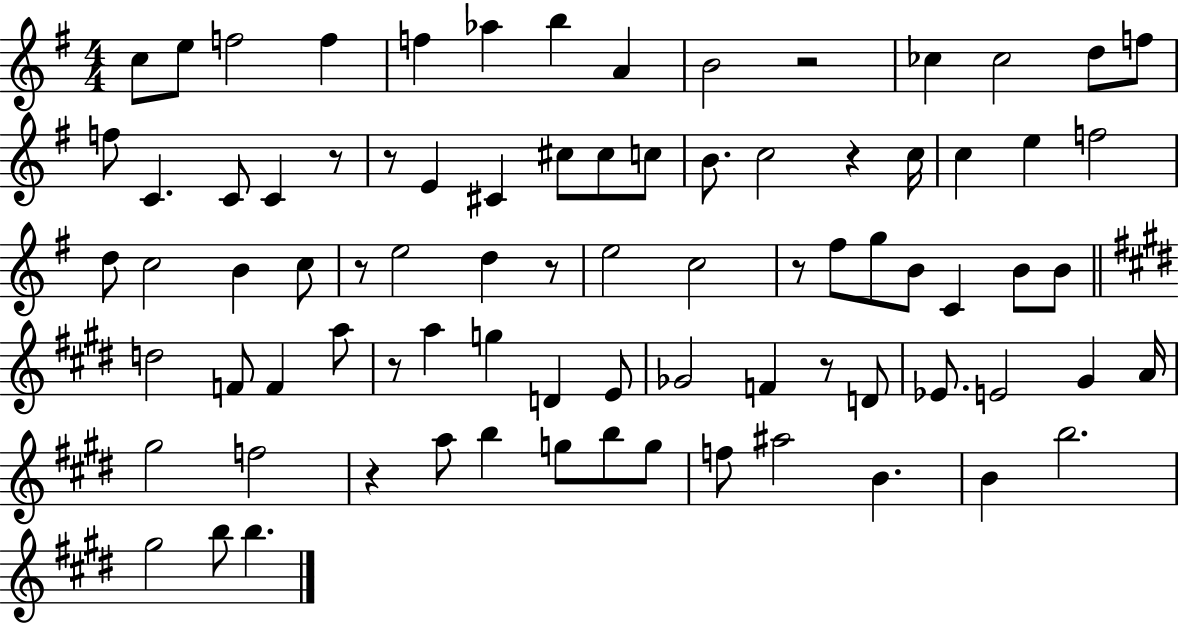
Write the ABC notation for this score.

X:1
T:
M:4/4
L:1/8
K:G
c e =f4 =f2 | =f2 _a2 b2 =A2 | B4 z4 | _c2 _c4 d =f |
=f C3 C C2 z | z E2 ^C2 ^c ^c =c | B3/2 c4 z2 c/2 | c2 e2 =f4 |
d c4 B2 c | z e4 d2 z | e4 c4 | z f g B C2 B B ||
K:E
=d4 =F =F2 a | z a2 =g2 =D2 E | _G4 =F2 z =D | _E3/2 =E4 G2 A/2 |
g4 =f4 | z2 a b2 =g b =g | =f ^a4 B3 | B2 b6 |
g4 b b3 |]